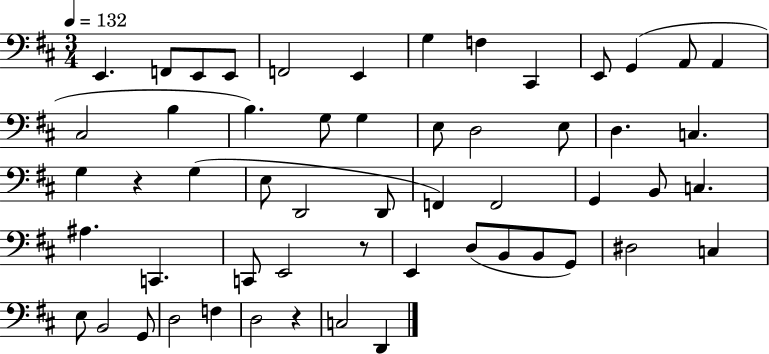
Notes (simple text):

E2/q. F2/e E2/e E2/e F2/h E2/q G3/q F3/q C#2/q E2/e G2/q A2/e A2/q C#3/h B3/q B3/q. G3/e G3/q E3/e D3/h E3/e D3/q. C3/q. G3/q R/q G3/q E3/e D2/h D2/e F2/q F2/h G2/q B2/e C3/q. A#3/q. C2/q. C2/e E2/h R/e E2/q D3/e B2/e B2/e G2/e D#3/h C3/q E3/e B2/h G2/e D3/h F3/q D3/h R/q C3/h D2/q